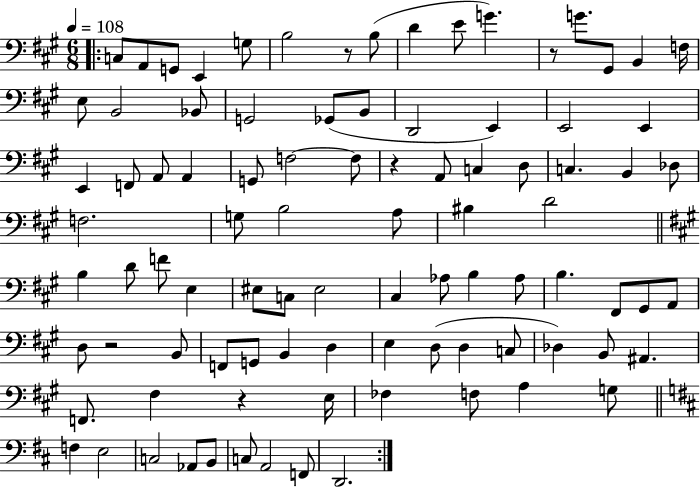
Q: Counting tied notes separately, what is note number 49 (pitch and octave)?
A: C3